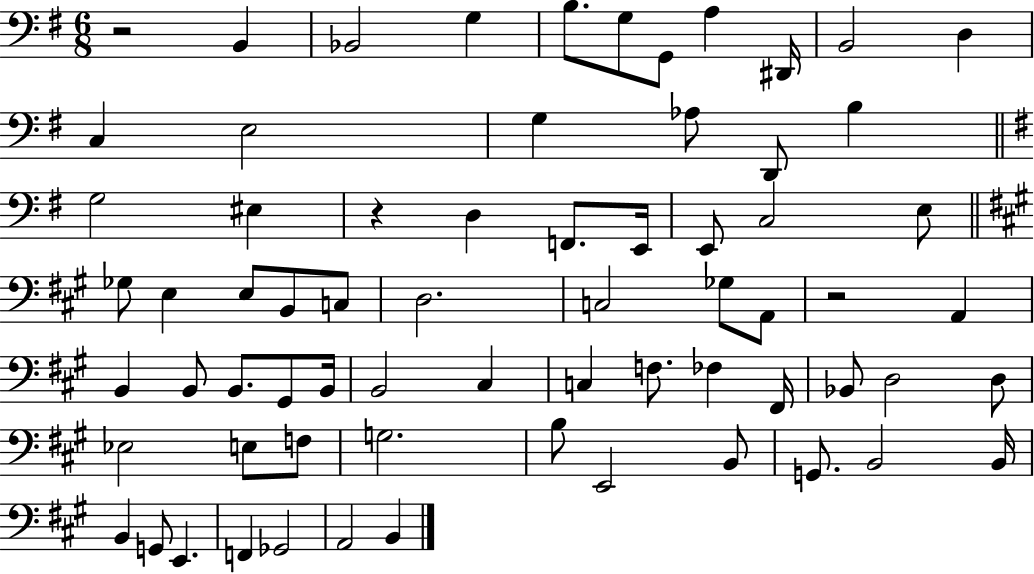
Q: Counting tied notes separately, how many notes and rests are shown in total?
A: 68